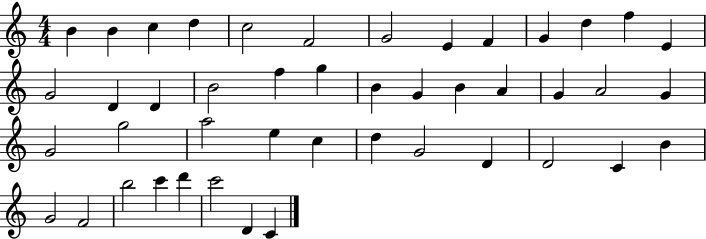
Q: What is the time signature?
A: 4/4